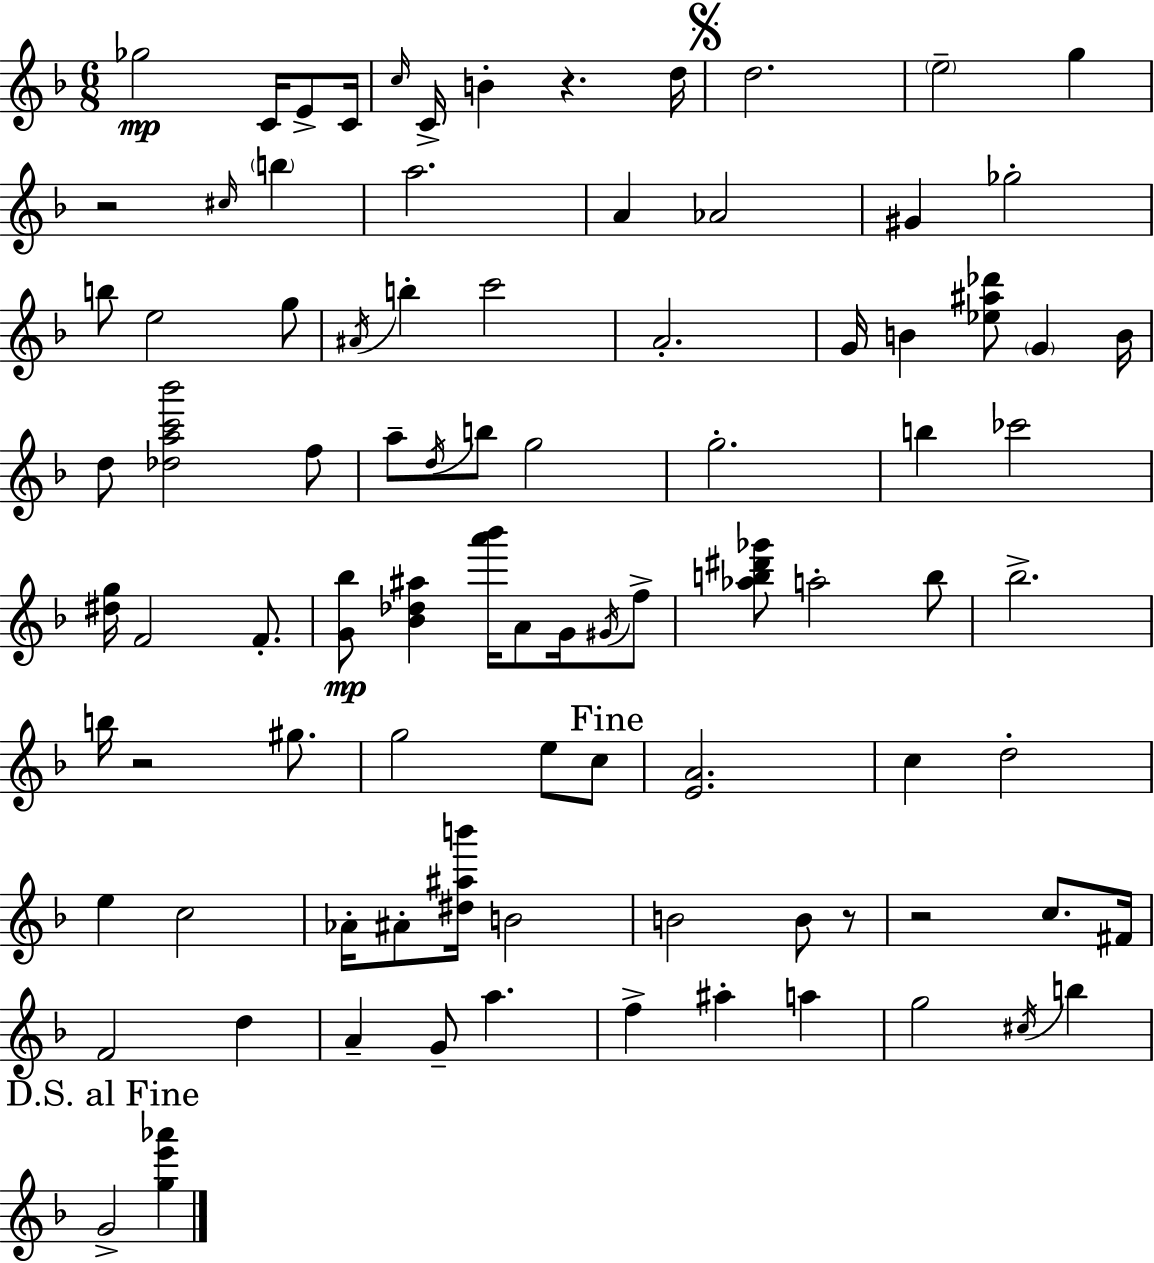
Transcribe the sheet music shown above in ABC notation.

X:1
T:
M:6/8
L:1/8
K:F
!mp!_g4 C/2 !accent!E C/2 | {c/2} !accent!C/2 .=B2 z3 d/2 !segno!| d6 | !tenuto!e4 g2 |
z4 {^c/2} =b2 | a6 | A2 _A4 | ^G2 ._g4 |
=b e4 g | {/^A/2} .=b2 c'4 | .A6 | G/2 =B2 [_e^a_d'] G2 =B/2 |
d [_dac'b']4 f | !tenuto!a {/d/2} =b g4 | .g6 | =b2 _c'4 |
[^dg]/2 F4 .F3/2 | !mp![Gb] [B_d^a]2 [=a'b']/2 =A G/2 {/^G/2} !accent!f | [_a=b^d'_g'] .=a4 =b | !accent!b6 |
=b/2 z4 ^g3/2 | g4 e c "^Fine"| [EA]6 | c2 .d4 |
e2 c4 | ._A/2 .^A [^d^a=b']/2 =B4 | =B4 =B z | z4 c3/2 ^F/2 |
F4 d2 | !tenuto!A2 !tenuto!G a3 | !accent!f2 .^a2 =a2 | g4 {/^c/2} =b2 |
!accent!G4 [ge'_a']2 "^D.S. al Fine"|]